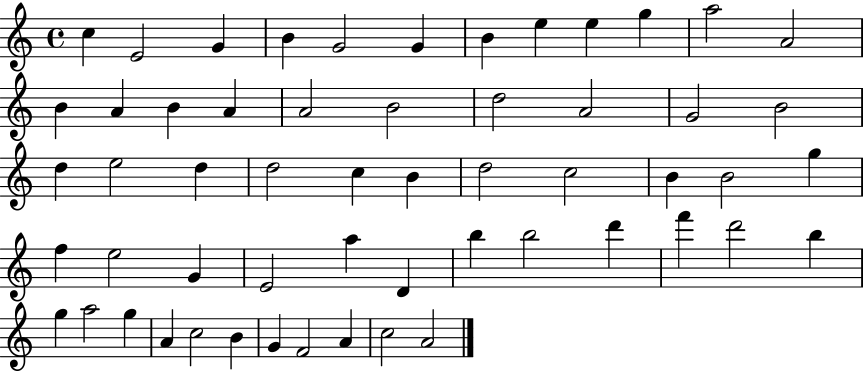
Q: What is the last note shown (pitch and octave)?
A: A4